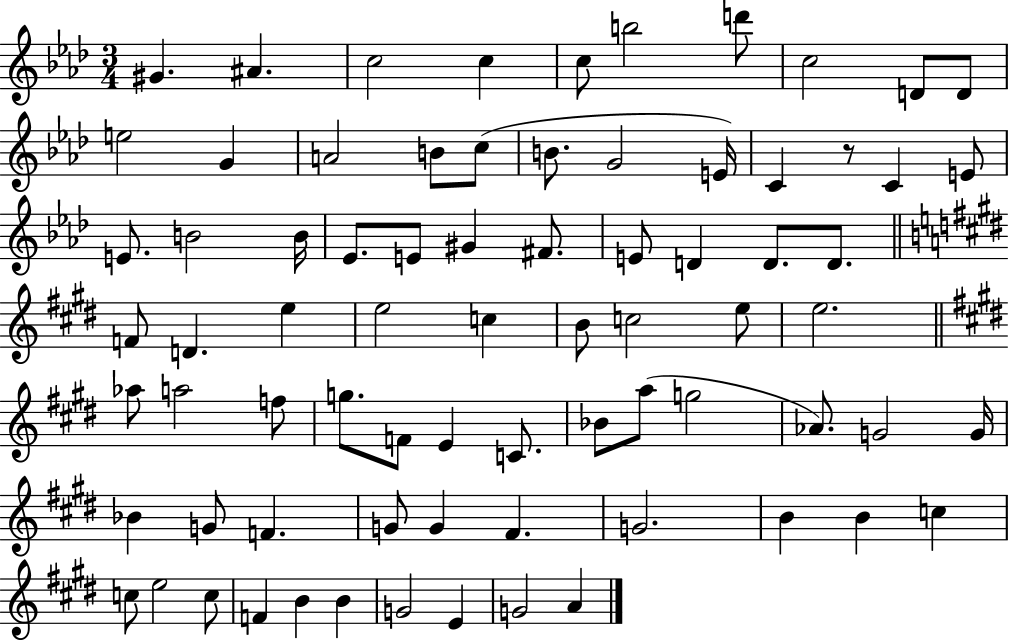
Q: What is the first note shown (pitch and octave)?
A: G#4